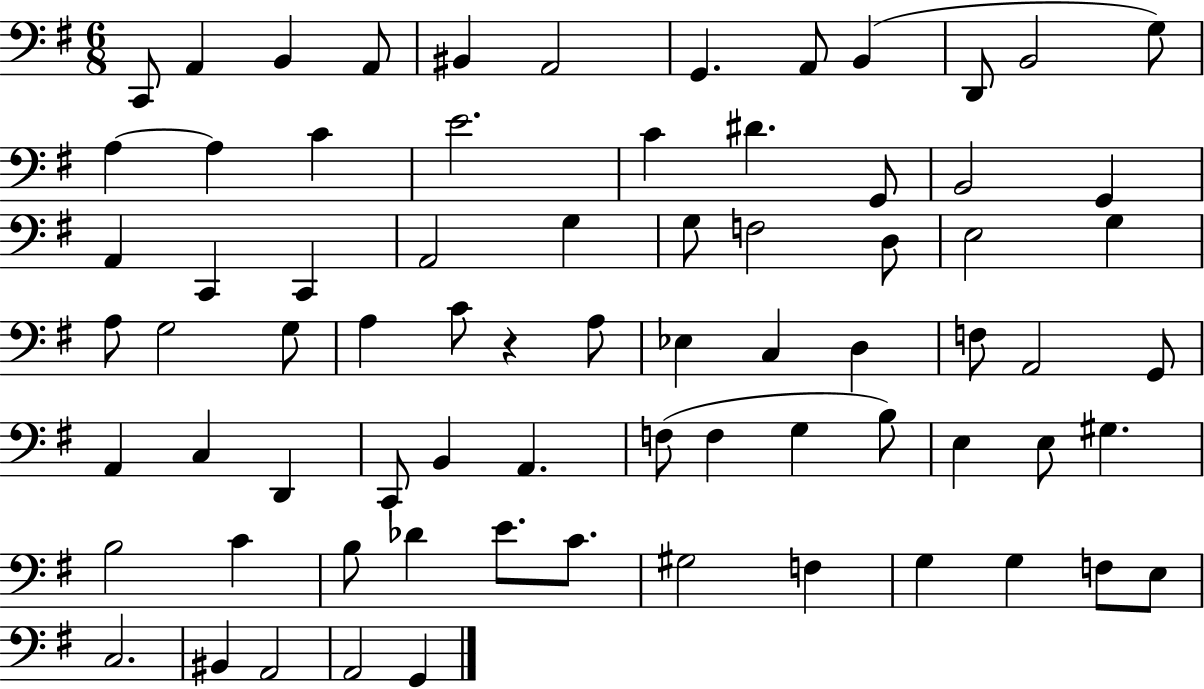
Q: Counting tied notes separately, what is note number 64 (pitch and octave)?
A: F3